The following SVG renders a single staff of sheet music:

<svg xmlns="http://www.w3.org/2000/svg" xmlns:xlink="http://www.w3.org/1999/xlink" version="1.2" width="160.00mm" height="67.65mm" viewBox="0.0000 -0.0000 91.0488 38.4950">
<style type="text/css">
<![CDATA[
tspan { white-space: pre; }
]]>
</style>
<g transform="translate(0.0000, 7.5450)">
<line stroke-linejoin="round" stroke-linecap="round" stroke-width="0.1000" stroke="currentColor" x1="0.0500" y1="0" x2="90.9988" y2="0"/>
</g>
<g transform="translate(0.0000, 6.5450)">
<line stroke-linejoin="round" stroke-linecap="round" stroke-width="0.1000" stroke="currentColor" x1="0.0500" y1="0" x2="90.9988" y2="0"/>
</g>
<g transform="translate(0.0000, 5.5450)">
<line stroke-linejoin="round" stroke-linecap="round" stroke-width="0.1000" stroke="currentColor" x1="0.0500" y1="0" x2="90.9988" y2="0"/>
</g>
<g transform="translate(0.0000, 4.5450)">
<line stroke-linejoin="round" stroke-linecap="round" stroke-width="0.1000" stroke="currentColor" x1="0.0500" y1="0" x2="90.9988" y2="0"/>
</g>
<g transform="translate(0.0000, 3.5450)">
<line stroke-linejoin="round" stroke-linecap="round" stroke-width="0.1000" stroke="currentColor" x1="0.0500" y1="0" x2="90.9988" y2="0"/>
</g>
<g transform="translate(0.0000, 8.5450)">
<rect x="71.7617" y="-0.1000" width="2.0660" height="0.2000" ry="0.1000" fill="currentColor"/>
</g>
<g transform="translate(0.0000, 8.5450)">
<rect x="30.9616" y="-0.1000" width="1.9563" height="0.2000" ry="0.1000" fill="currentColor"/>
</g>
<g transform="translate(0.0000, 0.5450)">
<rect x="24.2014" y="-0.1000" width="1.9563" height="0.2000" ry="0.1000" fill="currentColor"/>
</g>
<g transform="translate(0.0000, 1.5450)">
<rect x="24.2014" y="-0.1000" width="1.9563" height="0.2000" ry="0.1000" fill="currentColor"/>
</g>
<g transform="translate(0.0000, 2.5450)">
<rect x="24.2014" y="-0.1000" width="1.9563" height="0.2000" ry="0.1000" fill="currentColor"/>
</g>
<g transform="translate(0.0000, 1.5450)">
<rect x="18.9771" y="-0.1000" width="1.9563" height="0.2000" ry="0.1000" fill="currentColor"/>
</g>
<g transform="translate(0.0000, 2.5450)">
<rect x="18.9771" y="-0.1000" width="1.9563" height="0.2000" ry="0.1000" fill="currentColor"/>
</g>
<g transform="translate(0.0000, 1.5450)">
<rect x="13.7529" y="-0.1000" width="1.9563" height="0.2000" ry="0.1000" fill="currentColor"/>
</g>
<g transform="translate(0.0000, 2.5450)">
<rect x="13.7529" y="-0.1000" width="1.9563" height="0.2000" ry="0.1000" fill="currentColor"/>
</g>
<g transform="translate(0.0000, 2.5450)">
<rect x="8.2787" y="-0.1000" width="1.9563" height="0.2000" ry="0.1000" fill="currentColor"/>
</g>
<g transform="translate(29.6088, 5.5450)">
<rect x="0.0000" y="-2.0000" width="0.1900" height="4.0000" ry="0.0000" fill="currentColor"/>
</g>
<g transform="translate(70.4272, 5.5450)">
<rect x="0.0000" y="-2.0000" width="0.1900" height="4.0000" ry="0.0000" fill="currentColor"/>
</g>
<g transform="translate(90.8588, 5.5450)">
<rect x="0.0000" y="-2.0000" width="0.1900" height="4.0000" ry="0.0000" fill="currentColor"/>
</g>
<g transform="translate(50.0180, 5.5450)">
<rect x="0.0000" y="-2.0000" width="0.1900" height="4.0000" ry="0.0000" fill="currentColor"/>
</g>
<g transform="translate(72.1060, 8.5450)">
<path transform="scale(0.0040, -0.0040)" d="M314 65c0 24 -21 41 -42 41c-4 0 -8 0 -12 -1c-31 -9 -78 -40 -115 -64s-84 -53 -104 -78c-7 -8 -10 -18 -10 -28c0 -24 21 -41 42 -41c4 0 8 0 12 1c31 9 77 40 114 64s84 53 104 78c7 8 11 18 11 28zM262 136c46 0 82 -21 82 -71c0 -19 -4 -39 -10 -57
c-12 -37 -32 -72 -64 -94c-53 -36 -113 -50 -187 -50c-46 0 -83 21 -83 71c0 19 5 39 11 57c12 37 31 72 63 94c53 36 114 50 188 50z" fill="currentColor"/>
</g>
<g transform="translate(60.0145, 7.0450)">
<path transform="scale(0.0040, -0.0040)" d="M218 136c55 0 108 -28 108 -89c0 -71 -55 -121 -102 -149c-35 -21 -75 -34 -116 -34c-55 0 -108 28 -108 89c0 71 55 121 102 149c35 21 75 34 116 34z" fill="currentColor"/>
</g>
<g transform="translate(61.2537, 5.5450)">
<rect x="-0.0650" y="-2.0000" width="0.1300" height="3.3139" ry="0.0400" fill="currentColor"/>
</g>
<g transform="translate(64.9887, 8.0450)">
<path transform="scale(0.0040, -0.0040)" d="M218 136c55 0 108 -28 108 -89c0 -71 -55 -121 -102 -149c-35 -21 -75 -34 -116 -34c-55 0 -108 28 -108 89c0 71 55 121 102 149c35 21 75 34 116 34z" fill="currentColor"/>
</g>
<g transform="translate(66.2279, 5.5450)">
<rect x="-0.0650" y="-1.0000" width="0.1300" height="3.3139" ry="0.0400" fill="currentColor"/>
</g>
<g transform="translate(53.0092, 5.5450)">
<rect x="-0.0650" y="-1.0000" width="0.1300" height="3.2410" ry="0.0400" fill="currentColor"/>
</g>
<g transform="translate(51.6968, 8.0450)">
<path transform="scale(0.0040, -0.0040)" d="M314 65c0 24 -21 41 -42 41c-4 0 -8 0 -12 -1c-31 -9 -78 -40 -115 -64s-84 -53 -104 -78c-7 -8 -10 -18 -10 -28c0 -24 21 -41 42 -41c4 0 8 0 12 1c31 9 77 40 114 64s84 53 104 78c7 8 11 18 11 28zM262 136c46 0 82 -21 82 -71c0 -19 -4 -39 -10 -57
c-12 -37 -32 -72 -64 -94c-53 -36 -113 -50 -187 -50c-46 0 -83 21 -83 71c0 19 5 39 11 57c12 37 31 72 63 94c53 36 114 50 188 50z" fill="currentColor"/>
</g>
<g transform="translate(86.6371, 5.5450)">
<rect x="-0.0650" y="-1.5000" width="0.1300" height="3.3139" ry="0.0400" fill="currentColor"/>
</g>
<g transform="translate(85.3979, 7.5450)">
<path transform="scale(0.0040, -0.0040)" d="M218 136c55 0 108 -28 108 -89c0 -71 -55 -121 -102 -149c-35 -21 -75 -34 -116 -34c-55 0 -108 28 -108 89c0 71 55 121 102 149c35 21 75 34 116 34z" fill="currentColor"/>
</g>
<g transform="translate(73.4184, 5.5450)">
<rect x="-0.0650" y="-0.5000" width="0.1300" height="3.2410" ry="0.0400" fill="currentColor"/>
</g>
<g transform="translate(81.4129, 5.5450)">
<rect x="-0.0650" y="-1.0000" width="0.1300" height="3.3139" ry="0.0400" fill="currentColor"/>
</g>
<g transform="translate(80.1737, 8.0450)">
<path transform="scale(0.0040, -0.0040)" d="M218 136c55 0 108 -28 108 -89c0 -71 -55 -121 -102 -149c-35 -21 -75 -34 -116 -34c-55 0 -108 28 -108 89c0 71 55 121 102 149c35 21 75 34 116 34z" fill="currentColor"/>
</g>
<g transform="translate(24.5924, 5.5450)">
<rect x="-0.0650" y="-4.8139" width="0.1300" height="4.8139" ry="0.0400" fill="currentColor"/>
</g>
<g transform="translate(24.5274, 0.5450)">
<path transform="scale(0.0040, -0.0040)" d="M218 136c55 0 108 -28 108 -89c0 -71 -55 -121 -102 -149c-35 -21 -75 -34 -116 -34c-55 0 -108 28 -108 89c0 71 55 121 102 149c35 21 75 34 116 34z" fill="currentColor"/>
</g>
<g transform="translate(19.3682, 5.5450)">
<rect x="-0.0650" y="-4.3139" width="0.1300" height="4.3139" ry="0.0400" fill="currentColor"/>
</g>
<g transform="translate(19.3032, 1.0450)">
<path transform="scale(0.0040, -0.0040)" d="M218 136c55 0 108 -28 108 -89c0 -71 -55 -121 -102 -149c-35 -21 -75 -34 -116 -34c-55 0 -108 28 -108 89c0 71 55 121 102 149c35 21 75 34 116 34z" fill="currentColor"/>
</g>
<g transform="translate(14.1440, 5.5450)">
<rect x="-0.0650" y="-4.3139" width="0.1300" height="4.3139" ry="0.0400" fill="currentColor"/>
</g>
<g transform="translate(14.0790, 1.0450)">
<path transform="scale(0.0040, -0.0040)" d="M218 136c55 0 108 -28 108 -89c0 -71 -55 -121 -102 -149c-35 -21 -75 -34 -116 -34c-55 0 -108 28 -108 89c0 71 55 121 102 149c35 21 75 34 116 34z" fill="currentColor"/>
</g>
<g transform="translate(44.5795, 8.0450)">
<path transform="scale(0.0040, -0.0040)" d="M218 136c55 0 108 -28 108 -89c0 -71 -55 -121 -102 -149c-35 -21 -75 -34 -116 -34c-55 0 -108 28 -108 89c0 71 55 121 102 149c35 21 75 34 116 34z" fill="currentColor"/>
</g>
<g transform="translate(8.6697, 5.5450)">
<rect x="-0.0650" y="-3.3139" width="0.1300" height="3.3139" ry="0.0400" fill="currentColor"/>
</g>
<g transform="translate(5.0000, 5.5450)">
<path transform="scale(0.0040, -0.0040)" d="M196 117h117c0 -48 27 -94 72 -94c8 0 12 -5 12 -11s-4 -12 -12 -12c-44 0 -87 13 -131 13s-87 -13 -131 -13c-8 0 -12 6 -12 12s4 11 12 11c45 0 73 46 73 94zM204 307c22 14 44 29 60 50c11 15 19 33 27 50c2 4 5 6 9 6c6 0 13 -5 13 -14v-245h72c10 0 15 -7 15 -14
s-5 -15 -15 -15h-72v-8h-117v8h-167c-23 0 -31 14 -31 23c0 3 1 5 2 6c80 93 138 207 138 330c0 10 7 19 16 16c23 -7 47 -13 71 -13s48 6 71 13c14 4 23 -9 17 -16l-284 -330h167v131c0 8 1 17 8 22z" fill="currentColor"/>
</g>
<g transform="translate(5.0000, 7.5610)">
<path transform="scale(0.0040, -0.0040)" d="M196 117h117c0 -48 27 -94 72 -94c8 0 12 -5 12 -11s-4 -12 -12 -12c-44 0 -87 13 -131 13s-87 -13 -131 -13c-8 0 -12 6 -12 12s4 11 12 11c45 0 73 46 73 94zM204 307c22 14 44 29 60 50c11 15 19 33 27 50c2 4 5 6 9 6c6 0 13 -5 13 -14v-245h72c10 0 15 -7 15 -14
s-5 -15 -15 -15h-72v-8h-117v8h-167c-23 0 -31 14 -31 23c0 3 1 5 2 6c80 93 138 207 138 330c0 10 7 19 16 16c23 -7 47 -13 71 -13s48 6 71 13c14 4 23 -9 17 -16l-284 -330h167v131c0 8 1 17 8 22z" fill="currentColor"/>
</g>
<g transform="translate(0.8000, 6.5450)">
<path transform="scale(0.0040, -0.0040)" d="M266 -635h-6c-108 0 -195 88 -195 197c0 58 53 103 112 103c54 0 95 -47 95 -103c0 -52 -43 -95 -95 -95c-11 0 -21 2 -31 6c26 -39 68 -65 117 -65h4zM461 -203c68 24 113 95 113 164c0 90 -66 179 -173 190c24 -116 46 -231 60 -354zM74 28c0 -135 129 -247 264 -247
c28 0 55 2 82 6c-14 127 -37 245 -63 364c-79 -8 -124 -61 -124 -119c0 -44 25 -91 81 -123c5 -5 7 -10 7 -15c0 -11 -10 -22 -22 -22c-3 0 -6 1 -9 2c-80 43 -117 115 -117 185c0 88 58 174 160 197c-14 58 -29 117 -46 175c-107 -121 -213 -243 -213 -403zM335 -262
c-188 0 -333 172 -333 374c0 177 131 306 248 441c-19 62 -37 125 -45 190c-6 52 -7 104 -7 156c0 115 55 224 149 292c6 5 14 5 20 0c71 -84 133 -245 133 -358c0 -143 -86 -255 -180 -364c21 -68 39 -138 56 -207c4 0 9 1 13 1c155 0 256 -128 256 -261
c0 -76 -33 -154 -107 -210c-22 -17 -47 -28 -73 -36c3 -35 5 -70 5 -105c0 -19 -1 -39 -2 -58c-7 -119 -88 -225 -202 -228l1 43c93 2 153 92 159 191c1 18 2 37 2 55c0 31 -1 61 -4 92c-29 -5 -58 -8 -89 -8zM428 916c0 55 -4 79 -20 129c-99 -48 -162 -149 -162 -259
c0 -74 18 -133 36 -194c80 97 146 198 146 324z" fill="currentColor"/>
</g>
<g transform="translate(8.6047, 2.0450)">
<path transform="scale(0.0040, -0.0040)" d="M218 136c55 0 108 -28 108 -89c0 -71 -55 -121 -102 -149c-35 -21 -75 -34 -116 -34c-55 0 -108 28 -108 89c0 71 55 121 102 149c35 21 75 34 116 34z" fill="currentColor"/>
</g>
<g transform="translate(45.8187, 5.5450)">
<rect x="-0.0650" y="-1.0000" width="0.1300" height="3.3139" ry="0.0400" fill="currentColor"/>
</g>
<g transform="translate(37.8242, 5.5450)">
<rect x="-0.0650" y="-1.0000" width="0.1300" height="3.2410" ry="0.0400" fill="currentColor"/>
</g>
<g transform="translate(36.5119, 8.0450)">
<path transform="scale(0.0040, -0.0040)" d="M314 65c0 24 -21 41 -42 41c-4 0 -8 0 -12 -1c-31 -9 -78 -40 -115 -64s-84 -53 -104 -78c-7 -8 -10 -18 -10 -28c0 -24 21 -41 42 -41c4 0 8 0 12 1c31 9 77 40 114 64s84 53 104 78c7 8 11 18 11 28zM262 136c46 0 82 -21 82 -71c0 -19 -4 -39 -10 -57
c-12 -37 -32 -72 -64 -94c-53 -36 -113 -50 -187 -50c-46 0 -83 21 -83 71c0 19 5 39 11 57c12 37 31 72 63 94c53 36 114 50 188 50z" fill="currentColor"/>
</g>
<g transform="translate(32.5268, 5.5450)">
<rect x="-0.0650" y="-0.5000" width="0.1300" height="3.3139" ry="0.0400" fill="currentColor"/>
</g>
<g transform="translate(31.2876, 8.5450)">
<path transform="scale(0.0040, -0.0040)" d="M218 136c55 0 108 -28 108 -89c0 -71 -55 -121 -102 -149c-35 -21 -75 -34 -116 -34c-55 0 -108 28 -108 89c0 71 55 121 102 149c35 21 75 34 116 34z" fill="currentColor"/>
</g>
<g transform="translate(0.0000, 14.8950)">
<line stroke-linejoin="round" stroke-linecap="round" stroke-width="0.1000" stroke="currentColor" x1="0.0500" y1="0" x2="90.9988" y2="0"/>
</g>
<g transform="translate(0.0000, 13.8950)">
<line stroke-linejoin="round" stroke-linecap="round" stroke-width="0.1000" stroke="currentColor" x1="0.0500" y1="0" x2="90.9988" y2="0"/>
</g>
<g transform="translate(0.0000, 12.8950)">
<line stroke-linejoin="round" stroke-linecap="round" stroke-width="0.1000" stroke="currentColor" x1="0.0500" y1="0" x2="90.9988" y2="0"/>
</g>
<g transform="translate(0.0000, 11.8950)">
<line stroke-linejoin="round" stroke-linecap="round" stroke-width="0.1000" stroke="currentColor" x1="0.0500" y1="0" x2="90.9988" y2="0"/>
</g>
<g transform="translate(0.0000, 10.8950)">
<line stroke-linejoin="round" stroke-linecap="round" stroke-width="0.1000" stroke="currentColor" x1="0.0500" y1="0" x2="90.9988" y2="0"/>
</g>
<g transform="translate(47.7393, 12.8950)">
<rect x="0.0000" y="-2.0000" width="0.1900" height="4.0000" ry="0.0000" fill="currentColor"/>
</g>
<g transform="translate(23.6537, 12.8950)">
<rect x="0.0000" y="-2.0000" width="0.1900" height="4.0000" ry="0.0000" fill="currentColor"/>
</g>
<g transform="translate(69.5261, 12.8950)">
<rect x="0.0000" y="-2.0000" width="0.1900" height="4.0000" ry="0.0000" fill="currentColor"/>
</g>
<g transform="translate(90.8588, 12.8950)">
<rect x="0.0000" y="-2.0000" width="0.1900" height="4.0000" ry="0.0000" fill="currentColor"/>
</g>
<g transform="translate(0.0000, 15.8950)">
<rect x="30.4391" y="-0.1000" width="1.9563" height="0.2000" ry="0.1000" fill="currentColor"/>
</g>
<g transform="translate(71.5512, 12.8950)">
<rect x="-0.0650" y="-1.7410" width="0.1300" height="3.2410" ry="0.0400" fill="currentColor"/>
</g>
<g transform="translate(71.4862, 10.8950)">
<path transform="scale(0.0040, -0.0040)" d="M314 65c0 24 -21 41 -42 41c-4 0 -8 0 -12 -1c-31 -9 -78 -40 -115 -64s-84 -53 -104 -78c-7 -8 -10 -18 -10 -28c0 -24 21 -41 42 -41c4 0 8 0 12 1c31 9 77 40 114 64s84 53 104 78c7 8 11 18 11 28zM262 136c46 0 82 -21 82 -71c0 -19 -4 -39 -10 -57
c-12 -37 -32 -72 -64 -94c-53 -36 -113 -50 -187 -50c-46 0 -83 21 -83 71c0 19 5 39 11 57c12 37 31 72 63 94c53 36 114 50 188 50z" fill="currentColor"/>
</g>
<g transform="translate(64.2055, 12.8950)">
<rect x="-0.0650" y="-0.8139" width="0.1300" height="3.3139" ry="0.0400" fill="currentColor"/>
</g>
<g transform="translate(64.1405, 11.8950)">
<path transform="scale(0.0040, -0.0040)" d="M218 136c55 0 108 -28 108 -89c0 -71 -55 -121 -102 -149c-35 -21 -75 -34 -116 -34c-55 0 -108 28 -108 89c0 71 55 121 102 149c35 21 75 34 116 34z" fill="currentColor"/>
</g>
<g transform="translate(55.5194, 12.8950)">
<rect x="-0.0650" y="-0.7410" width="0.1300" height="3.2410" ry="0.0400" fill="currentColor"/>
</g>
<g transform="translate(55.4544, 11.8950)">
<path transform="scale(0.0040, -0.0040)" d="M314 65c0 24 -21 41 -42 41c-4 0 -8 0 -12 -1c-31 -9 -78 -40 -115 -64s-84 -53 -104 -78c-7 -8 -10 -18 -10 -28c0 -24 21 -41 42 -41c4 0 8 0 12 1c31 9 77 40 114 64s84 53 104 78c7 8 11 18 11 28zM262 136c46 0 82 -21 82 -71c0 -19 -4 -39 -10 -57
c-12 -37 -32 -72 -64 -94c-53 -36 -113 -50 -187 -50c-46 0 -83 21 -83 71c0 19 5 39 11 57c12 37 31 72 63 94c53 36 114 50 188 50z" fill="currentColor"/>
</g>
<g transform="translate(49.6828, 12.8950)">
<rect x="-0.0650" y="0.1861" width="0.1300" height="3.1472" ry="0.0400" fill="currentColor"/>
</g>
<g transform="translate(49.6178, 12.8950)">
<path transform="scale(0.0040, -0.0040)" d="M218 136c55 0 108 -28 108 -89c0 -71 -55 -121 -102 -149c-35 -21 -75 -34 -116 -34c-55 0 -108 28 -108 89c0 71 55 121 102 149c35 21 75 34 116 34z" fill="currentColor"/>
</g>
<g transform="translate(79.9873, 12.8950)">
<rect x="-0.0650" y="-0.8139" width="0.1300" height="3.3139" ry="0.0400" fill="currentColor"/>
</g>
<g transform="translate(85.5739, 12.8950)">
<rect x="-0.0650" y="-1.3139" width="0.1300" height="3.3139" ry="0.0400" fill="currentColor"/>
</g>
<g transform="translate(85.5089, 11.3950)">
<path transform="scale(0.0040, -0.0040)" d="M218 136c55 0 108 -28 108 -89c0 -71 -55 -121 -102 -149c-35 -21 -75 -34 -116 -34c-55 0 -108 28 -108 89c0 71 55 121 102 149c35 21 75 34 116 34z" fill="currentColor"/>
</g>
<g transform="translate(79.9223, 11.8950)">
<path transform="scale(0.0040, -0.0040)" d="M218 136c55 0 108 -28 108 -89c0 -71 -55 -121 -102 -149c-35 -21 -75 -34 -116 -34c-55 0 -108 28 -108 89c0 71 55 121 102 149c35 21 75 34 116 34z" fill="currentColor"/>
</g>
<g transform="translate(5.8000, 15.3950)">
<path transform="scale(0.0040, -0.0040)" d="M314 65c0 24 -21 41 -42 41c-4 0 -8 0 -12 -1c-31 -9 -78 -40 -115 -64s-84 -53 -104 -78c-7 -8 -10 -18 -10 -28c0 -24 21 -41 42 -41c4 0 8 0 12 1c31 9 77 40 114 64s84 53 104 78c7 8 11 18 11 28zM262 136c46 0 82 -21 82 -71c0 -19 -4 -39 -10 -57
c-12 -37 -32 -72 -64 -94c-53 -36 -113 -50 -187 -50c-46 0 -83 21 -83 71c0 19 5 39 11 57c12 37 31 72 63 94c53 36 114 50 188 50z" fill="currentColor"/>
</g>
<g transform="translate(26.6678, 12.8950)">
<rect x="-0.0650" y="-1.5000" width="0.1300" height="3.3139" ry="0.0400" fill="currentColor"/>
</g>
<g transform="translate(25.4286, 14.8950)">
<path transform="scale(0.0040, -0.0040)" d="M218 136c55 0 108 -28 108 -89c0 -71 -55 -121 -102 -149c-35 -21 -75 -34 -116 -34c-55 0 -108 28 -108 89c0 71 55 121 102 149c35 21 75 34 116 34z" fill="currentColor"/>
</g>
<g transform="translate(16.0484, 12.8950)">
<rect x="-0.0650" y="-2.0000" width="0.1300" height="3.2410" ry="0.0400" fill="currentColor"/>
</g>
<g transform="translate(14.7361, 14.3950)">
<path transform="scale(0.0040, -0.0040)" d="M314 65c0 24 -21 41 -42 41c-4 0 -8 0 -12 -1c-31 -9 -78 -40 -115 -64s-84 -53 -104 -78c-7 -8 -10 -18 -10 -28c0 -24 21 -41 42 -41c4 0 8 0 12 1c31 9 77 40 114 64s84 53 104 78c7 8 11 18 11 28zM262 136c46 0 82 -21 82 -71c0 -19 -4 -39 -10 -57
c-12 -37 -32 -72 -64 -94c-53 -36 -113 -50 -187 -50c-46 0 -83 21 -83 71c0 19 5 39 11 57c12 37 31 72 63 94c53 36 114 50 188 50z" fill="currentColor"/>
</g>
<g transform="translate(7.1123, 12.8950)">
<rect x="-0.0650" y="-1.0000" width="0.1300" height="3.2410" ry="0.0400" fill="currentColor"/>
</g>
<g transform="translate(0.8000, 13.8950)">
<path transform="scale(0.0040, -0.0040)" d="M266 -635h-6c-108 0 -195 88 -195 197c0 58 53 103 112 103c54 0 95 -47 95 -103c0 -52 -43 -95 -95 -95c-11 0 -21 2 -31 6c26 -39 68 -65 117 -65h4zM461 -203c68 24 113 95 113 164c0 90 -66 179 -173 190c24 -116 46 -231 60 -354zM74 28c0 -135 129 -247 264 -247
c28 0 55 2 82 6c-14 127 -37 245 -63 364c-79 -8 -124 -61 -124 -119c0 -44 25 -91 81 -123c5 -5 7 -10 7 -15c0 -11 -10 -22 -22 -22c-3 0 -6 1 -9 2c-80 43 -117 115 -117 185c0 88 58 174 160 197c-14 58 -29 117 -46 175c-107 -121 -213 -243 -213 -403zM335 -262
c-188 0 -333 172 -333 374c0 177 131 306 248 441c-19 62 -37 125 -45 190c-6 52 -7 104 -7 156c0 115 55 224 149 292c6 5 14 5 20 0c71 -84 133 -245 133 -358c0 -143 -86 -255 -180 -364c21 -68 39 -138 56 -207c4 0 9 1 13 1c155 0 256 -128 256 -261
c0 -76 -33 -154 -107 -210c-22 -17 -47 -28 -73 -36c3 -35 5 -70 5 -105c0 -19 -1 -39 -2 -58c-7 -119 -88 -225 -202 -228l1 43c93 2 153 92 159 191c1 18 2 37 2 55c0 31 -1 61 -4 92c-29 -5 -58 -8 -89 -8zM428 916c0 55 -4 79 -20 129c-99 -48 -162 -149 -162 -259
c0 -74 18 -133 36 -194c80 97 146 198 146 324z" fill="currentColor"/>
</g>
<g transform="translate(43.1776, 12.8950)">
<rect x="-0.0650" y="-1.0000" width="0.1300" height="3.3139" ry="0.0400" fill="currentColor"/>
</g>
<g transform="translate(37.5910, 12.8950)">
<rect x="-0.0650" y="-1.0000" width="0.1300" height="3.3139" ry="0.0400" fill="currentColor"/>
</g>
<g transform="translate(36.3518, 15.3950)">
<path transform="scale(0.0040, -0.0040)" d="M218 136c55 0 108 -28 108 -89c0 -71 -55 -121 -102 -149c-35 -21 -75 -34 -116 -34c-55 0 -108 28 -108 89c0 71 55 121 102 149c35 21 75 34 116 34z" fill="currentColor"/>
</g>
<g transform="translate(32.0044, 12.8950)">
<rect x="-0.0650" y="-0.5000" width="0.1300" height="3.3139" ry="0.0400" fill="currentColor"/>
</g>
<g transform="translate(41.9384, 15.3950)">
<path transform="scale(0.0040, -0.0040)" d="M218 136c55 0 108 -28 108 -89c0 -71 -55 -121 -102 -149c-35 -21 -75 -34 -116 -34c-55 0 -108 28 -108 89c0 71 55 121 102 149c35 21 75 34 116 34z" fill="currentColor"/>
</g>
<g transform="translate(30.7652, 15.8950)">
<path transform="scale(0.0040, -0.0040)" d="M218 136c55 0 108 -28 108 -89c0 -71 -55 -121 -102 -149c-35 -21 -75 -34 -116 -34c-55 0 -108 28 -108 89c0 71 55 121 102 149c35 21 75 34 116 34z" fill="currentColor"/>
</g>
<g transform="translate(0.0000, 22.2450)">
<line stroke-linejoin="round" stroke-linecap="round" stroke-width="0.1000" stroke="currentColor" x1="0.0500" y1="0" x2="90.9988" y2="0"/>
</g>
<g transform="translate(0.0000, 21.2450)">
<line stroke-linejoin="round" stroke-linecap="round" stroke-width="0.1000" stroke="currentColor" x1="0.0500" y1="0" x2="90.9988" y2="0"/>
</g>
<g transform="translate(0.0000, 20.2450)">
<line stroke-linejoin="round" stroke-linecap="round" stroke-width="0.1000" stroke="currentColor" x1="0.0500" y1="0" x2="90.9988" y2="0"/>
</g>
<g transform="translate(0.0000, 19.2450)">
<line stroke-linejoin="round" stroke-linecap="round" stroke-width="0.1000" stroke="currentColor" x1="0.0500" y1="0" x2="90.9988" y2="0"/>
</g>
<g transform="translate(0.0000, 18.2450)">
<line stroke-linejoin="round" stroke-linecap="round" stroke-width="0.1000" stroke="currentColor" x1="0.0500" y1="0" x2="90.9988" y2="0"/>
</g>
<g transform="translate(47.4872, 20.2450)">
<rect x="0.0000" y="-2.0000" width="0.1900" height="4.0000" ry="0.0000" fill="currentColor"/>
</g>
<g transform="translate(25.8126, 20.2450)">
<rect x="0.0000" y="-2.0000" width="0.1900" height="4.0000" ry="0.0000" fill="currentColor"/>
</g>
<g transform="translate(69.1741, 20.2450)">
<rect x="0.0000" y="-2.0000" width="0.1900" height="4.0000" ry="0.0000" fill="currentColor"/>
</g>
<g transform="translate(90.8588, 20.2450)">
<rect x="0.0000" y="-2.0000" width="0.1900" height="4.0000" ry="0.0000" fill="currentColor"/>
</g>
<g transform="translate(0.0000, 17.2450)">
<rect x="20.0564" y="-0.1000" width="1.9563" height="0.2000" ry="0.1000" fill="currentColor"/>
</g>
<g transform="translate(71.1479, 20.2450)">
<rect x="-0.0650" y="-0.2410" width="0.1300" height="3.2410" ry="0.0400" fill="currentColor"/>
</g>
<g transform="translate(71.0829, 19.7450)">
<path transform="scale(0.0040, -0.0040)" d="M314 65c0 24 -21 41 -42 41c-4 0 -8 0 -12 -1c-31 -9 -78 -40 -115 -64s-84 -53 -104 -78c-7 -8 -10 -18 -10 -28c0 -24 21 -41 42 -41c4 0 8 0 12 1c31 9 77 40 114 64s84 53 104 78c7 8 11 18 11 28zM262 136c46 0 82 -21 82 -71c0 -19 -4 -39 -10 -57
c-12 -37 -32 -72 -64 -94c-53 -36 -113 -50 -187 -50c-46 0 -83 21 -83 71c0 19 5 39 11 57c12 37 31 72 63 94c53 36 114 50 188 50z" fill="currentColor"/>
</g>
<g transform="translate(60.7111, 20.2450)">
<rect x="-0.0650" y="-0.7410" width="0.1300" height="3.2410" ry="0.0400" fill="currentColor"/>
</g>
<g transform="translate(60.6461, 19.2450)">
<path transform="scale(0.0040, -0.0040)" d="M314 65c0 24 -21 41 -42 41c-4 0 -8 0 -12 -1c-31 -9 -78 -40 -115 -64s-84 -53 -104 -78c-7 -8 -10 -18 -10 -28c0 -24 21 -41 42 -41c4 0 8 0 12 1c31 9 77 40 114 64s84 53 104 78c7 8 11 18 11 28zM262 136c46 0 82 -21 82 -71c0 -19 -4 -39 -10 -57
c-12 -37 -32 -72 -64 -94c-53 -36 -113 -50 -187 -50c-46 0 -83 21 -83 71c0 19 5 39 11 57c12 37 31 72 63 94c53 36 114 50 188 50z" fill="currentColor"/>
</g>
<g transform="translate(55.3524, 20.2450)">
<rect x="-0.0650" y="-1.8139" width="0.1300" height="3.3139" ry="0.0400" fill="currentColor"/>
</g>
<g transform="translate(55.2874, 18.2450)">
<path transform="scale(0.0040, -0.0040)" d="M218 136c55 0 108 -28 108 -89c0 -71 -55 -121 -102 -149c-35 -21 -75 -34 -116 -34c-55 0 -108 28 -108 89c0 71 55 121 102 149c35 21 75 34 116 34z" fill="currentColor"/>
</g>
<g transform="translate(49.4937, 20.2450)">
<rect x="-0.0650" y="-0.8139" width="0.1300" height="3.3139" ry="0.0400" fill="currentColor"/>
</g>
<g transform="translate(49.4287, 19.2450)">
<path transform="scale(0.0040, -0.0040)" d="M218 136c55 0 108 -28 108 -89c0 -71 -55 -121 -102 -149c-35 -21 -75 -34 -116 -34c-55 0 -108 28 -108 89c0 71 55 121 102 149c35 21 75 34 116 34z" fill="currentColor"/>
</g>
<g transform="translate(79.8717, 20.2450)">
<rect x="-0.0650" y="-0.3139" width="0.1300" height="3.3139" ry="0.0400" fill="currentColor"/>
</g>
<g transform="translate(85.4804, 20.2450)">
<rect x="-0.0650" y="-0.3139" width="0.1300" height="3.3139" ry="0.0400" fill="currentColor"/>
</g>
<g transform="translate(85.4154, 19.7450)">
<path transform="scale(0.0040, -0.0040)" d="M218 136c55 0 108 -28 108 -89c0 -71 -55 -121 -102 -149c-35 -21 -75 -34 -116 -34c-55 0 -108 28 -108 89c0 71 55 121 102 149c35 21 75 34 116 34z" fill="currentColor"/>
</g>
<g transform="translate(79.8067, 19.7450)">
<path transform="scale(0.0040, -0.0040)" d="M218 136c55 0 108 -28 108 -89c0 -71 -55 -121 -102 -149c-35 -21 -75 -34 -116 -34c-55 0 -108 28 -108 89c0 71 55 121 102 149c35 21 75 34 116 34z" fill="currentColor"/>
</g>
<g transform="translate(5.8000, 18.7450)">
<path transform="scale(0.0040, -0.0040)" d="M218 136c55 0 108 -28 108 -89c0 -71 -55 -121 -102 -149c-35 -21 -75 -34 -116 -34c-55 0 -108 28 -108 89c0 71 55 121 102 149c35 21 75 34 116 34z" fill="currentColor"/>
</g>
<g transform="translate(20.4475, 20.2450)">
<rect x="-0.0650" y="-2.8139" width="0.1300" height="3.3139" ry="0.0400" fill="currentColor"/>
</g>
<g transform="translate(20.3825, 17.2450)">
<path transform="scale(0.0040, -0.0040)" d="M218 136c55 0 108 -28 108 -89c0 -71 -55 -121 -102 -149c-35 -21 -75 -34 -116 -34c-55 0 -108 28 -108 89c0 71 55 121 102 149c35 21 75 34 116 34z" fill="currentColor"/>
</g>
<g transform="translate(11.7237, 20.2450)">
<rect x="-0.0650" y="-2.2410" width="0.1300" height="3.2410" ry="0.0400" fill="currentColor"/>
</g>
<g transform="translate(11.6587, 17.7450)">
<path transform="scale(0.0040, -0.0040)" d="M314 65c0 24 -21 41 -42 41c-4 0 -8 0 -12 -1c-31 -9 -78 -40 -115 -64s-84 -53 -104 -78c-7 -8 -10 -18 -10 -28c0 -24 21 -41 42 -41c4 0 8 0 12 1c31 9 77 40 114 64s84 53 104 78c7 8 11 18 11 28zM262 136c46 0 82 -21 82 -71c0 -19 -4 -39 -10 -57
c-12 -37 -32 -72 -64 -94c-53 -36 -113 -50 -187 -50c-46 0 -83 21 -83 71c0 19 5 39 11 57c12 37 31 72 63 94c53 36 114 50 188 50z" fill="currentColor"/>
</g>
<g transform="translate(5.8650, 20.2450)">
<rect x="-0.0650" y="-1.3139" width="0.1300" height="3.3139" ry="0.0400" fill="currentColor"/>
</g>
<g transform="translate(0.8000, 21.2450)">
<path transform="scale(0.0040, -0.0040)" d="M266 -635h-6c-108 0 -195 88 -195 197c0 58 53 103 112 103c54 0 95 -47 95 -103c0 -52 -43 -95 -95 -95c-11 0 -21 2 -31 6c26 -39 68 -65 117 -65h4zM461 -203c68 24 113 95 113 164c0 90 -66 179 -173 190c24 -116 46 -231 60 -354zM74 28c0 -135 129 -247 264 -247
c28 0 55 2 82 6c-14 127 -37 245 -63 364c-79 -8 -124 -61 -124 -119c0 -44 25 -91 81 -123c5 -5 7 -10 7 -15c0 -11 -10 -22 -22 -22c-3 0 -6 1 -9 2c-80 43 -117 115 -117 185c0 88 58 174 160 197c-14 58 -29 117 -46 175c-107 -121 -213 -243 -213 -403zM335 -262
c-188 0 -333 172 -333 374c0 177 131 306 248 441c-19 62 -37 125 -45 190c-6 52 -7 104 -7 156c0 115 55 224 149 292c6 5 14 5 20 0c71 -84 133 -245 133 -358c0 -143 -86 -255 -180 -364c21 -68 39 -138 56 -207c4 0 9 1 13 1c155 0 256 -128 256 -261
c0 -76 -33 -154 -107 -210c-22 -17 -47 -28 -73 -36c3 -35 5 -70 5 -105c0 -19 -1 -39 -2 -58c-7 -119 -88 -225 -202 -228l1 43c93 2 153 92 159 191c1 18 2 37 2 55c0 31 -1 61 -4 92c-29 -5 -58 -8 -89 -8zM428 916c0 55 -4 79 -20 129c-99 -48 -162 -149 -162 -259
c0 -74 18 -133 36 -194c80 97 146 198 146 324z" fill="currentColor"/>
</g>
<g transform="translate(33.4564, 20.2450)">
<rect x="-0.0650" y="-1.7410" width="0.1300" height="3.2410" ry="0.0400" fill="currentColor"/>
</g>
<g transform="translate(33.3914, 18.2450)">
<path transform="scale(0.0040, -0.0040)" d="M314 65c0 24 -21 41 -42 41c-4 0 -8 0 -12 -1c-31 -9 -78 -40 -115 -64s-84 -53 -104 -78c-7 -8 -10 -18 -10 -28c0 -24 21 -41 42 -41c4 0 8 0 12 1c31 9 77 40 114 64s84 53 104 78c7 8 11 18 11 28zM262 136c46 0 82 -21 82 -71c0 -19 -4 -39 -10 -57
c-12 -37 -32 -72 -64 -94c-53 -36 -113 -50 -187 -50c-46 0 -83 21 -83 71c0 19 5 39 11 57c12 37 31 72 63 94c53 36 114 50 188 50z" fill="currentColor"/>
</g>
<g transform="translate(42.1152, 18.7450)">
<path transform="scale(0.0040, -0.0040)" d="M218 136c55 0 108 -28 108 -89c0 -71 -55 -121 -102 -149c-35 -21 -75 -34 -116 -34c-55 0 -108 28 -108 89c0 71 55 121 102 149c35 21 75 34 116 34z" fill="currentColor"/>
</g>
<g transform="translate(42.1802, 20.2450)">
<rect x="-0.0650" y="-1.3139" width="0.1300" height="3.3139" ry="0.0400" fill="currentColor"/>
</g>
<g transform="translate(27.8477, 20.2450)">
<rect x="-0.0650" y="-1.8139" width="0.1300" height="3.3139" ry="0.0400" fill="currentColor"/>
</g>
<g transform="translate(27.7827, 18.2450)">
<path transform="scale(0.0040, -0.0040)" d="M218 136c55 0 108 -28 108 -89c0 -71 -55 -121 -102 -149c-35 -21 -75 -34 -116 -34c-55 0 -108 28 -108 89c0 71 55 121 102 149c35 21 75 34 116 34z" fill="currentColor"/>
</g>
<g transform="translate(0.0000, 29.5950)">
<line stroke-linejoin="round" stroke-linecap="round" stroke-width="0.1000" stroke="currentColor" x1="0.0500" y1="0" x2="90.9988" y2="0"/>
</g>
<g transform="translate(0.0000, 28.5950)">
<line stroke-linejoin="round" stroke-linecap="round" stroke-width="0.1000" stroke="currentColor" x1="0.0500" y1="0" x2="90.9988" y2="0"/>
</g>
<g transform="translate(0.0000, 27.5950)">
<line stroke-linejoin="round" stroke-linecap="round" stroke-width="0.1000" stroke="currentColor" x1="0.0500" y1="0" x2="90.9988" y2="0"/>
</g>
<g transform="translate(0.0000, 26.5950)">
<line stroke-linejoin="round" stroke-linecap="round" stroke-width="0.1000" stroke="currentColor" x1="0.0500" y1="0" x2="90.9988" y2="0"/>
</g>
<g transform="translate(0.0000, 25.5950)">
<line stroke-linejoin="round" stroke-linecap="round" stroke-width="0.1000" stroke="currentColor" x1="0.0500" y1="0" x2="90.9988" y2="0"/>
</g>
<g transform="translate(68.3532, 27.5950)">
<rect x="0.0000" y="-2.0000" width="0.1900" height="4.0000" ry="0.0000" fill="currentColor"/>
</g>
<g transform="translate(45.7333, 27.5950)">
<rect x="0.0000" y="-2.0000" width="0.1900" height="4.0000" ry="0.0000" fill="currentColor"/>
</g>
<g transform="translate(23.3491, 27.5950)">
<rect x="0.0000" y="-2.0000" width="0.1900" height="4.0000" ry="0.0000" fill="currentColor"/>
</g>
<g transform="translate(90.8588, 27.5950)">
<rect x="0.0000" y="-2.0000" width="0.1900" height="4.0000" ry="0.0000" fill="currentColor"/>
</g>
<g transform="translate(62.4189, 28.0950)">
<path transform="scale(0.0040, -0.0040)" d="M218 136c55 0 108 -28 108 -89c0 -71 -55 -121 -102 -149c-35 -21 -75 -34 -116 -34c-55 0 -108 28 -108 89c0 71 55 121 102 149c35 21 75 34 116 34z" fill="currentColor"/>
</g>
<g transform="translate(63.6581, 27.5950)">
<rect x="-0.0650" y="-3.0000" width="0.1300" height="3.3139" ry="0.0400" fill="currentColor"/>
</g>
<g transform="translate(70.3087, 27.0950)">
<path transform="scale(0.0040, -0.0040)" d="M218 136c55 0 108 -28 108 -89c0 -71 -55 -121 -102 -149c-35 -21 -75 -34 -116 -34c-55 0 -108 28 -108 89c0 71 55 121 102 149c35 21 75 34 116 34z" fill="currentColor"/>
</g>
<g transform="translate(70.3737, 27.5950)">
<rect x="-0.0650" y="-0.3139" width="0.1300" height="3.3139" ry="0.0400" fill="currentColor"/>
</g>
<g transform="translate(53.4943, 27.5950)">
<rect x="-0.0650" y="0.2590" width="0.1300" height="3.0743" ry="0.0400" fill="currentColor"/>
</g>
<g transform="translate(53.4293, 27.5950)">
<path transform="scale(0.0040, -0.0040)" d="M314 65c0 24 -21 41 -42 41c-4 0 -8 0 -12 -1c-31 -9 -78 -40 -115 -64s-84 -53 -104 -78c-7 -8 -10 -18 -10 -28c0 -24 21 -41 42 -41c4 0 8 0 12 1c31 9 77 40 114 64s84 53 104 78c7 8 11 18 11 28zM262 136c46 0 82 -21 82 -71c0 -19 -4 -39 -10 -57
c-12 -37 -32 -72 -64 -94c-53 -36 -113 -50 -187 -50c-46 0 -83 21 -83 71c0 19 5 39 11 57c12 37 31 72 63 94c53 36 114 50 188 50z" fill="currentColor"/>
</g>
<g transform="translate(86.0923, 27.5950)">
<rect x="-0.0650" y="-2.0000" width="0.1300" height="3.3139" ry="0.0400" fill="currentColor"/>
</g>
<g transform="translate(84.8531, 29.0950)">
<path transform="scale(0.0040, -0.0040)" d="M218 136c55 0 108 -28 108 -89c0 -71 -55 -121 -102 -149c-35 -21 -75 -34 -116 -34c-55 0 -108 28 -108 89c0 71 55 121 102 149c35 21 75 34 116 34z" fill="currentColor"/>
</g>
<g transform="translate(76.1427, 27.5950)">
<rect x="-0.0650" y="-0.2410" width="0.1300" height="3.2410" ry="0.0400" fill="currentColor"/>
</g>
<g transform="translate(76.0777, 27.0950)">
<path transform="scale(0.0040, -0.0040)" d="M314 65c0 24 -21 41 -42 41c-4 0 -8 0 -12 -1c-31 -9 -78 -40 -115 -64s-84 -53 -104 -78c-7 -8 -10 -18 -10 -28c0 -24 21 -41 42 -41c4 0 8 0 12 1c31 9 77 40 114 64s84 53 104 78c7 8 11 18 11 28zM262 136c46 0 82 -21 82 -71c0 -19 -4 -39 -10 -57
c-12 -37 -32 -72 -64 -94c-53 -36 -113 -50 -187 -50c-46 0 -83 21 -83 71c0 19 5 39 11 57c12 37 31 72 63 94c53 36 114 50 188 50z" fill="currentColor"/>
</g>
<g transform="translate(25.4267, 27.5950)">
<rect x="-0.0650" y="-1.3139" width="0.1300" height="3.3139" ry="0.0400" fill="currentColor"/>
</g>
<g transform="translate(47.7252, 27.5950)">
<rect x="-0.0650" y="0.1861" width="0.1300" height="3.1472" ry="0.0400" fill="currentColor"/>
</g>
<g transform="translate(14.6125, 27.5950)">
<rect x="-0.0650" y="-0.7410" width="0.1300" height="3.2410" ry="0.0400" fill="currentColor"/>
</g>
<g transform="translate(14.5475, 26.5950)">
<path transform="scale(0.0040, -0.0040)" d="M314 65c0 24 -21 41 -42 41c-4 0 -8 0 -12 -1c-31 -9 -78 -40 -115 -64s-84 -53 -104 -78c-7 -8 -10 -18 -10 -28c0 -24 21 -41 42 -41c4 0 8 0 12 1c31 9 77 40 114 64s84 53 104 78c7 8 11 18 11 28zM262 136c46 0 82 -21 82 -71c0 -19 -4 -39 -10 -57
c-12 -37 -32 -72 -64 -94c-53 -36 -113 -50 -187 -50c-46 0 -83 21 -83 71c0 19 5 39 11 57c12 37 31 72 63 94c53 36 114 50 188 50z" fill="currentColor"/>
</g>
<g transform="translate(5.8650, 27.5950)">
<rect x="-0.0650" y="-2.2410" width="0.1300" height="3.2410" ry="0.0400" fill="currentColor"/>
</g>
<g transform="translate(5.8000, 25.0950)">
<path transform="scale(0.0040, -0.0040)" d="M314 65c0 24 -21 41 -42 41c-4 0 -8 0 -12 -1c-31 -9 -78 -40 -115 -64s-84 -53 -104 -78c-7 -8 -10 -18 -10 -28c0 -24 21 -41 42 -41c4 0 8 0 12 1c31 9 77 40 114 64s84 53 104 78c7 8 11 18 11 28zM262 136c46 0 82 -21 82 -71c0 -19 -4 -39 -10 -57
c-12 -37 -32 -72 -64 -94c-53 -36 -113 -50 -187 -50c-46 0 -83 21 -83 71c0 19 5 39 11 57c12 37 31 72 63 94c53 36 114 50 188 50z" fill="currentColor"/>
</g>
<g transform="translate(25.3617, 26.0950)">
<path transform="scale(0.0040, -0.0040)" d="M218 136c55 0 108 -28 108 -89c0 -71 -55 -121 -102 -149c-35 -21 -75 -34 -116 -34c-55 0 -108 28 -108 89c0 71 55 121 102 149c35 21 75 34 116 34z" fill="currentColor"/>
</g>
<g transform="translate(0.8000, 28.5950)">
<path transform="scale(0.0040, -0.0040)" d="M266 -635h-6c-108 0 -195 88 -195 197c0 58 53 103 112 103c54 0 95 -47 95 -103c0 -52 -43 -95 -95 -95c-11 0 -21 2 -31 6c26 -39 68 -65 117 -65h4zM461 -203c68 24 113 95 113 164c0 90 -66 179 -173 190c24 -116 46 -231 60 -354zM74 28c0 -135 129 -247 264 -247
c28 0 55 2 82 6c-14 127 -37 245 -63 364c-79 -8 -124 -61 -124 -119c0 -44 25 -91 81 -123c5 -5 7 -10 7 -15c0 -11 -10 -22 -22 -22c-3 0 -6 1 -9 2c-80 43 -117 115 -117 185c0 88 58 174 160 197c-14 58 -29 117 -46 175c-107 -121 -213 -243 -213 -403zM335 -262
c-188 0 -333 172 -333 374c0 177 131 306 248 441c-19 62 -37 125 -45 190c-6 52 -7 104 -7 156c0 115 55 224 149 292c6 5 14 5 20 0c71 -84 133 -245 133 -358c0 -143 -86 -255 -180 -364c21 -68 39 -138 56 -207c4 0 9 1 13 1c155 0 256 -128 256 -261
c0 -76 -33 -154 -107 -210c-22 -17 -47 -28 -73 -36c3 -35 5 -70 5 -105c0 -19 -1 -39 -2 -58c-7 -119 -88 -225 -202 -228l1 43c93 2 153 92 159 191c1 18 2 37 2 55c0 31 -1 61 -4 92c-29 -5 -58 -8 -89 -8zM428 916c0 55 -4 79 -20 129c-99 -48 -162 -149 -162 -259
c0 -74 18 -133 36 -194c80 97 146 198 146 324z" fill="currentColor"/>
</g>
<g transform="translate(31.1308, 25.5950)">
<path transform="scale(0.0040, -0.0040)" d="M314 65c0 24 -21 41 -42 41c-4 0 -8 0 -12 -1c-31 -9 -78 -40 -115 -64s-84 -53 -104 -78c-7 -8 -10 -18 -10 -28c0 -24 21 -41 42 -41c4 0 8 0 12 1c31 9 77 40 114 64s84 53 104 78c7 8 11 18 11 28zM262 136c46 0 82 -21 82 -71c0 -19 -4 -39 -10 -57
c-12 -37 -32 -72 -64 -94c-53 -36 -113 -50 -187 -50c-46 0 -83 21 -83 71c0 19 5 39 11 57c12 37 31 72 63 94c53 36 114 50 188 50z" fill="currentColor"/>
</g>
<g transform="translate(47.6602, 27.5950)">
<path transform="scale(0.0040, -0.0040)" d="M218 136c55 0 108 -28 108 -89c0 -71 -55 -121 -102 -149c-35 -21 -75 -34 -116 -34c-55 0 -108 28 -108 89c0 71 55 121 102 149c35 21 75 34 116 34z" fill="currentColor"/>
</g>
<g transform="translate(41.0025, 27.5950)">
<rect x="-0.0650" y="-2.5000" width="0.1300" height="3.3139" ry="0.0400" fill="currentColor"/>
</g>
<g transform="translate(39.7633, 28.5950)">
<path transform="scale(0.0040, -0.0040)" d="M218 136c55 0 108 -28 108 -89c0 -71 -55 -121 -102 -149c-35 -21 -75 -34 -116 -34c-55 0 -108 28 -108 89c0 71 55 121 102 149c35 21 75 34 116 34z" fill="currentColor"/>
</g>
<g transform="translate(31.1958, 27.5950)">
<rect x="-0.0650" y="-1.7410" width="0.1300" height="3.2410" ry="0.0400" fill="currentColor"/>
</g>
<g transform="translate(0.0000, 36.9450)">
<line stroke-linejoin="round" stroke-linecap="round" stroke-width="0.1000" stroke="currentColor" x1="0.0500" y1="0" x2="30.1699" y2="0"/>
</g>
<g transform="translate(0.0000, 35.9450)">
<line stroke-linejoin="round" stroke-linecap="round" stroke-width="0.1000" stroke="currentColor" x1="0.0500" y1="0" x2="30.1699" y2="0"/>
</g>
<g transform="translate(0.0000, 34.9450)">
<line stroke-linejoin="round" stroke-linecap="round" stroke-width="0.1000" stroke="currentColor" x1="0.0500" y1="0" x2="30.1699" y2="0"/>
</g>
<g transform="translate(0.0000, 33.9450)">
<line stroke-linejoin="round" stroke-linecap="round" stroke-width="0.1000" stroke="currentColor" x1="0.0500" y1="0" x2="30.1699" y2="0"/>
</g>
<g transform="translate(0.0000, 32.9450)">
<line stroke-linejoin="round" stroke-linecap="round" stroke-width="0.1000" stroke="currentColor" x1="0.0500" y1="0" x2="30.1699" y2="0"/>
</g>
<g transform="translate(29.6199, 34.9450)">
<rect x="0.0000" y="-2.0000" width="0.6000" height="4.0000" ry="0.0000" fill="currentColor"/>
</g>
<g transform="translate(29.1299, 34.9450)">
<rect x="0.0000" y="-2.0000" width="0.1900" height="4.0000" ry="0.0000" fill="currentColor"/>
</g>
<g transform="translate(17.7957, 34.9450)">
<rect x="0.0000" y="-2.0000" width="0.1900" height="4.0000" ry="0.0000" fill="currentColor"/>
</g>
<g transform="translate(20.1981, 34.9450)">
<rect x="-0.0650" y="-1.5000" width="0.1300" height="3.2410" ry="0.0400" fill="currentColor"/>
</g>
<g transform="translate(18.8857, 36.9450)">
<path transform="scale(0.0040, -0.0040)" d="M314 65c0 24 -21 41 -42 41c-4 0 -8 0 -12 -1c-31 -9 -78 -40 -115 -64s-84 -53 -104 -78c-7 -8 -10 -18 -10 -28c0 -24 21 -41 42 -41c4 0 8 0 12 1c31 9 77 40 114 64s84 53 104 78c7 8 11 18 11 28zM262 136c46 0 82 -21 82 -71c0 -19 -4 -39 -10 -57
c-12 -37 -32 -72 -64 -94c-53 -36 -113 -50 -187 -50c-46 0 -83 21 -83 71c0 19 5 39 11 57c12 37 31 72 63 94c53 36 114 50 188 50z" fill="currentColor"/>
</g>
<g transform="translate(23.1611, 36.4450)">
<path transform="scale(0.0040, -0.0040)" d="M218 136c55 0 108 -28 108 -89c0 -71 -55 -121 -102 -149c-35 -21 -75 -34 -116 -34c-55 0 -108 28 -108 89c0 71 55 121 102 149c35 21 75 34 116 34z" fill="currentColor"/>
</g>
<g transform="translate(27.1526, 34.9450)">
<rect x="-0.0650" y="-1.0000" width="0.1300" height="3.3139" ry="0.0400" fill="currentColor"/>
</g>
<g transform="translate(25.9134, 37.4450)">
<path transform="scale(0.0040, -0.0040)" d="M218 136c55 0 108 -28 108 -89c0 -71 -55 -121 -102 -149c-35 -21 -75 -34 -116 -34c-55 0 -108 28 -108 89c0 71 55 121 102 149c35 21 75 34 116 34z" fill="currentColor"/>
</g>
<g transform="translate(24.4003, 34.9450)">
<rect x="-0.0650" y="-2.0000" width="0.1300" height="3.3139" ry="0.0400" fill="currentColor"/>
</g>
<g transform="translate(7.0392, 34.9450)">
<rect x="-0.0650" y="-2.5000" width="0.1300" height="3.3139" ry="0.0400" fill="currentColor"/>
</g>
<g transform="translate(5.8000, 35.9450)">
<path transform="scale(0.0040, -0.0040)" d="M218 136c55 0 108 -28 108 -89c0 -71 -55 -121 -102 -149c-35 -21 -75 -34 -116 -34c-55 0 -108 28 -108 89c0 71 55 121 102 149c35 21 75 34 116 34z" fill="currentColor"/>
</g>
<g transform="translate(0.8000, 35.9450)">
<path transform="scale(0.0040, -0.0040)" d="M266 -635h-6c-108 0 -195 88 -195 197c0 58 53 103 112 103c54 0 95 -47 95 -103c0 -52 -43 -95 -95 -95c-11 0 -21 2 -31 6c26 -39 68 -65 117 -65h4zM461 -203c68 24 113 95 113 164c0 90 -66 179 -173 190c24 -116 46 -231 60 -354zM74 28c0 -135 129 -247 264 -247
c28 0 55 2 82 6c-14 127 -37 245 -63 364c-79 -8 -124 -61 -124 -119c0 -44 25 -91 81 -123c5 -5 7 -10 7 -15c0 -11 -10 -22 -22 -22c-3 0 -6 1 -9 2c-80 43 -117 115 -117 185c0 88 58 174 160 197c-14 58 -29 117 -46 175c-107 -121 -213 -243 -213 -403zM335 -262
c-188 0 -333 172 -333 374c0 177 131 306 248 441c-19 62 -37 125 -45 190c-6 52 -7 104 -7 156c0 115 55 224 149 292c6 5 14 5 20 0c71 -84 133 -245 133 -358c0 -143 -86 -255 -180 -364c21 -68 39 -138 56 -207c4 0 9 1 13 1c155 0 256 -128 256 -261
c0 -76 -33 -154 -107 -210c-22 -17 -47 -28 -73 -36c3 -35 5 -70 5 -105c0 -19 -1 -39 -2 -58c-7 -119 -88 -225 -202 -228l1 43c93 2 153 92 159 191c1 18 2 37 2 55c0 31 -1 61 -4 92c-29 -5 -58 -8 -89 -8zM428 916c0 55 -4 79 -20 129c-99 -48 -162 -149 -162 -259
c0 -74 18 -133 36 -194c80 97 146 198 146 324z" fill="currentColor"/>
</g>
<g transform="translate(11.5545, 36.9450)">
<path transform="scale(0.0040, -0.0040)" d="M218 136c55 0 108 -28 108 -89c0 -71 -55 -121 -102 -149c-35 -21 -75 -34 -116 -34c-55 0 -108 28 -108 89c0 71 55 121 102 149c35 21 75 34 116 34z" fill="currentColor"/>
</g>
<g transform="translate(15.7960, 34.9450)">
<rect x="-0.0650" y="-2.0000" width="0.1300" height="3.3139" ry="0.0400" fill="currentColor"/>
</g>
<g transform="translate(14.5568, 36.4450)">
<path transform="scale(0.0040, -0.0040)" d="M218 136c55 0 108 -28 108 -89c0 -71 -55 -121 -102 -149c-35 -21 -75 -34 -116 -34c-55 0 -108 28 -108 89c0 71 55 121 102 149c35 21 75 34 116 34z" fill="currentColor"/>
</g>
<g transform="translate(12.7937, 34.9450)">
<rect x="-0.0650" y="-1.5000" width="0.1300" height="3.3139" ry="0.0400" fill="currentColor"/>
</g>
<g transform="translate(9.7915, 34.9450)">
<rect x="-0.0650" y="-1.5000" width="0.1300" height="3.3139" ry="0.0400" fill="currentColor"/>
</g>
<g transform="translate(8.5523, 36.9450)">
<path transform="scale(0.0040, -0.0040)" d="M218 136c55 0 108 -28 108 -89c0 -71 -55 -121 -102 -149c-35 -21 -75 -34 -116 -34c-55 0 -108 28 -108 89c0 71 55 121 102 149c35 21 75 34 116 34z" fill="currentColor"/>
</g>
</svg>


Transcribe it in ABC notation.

X:1
T:
M:4/4
L:1/8
K:C
b2 d'2 d'2 e'2 | C2 D4 D2 | D4 F2 D2 | C4 D2 E2 |
D4 F4 | E2 C2 D2 D2 | B2 d4 d2 | f4 d2 e2 |
e2 g4 a2 | f2 f4 e2 | d2 f2 d4 | c4 c2 c2 |
g4 d4 | e2 f4 G2 | B2 B4 A2 | c2 c4 F2 |
G2 E2 E2 F2 | E4 F2 D2 |]